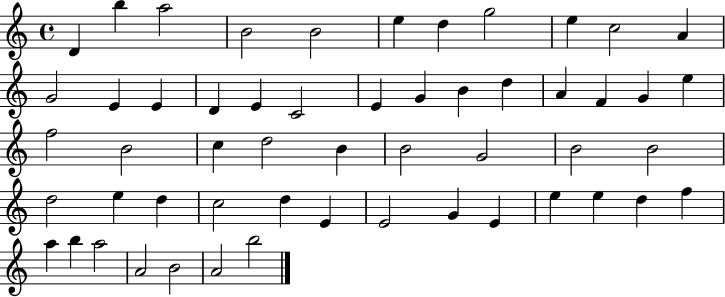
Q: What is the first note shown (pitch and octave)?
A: D4